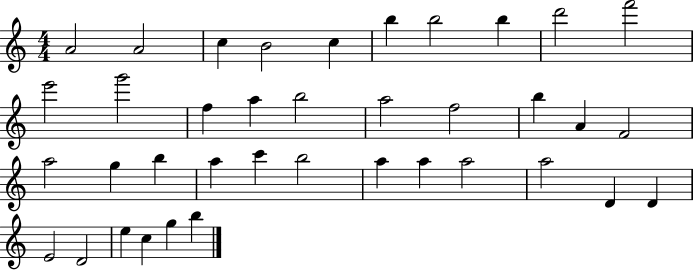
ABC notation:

X:1
T:
M:4/4
L:1/8
K:C
A4 A4 | c2 B4 c2 | b2 b4 b2 | d'4 f'4 |
e'4 g'4 | f2 a2 b4 | a4 f4 | b2 A2 F4 |
a4 g2 b2 | a2 c'2 b4 | a2 a2 a4 | a4 D2 D2 |
E4 D4 | e2 c2 g2 b2 |]